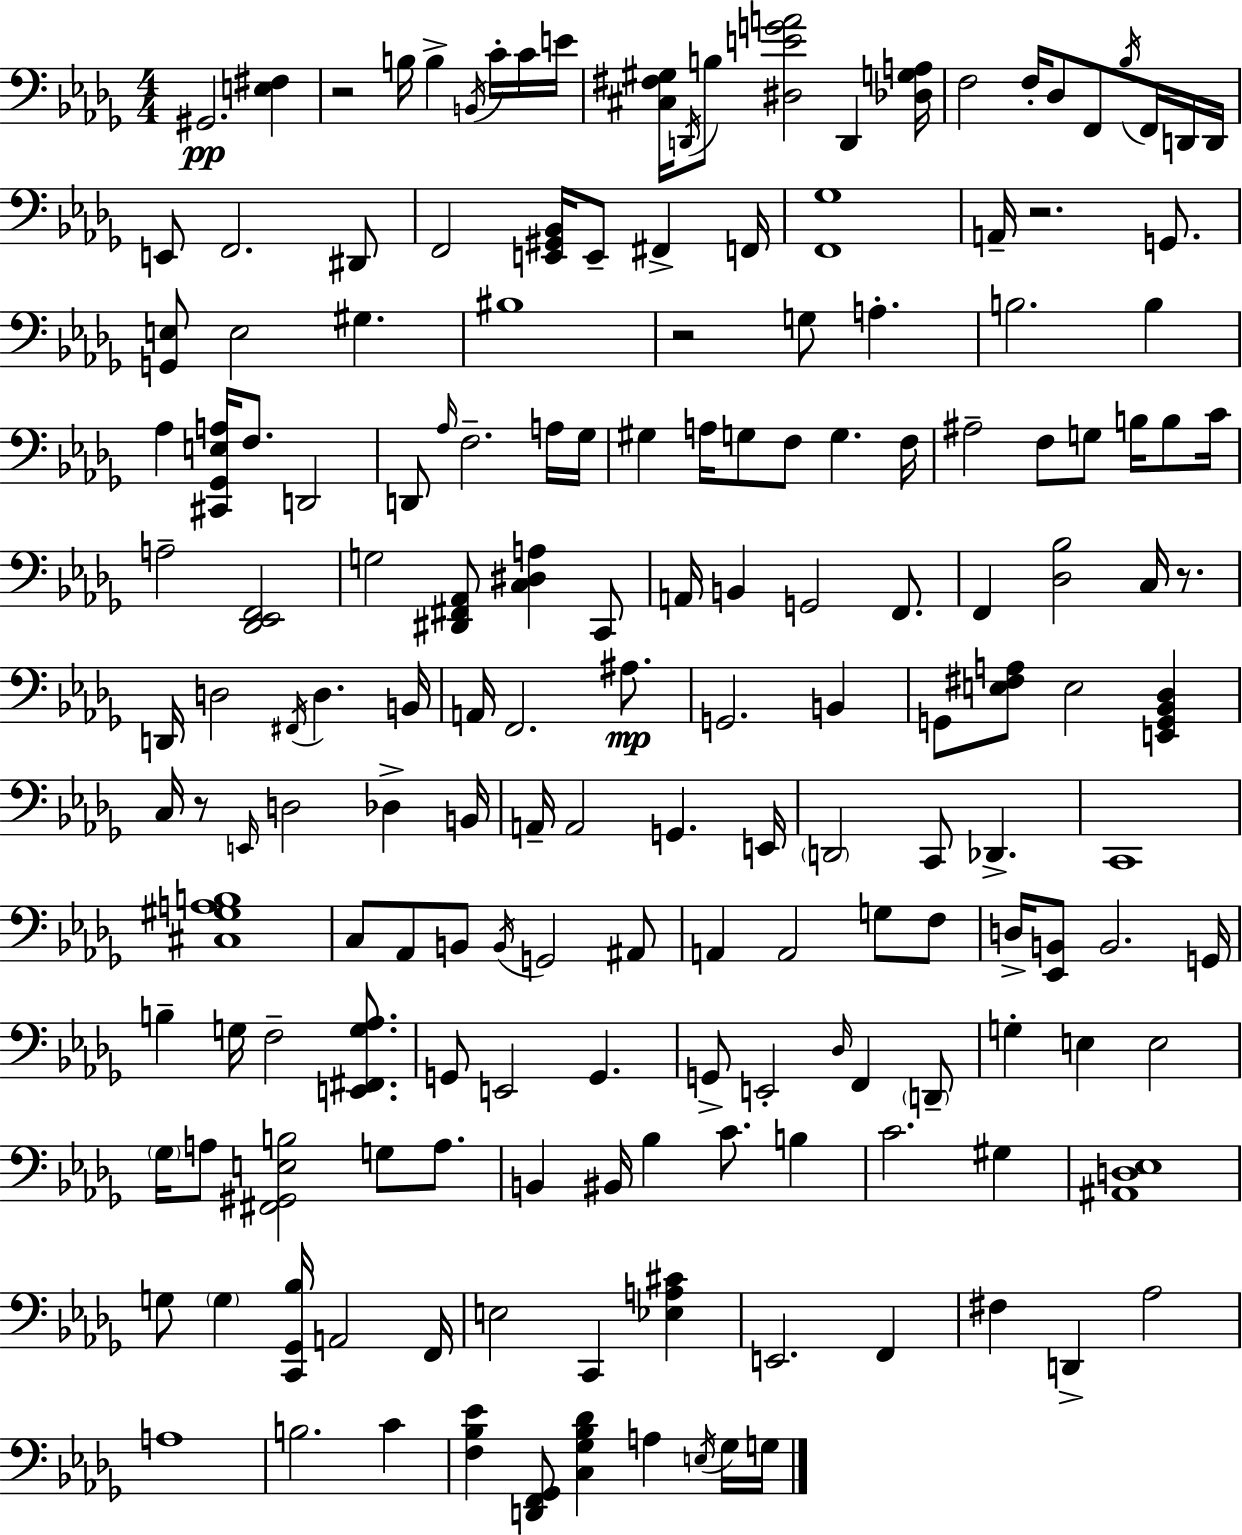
X:1
T:
M:4/4
L:1/8
K:Bbm clef=bass
!pp!^G,,6 [=E,^F,]2 | z4 =B,/2 !accent!=B,2 {/=B,,/2} .C/2 C/2 =E/2 | [^C,^F,^G,]/2 {/=D,,/2} =B, [^D,=E=G=A]4 =D,,2 [_D,=G,=A,]/2 | F,4 .F,/2 D, F,, {/B,/2} F,,/2 =D,,/2 =D,,/2 |
=E,, F,,6 ^D,, | F,,4 [=E,,^G,,B,,]/2 !tenuto!=E,, !accent!^F,,2 =F,,/2 | [F,,G,]8 | !tenuto!=A,,/2 z6 =G,,3/2 |
[=G,,=E,] =E,4 ^G,3 | ^B,8 | z4 =G, .=A,3 | =B,6 =B,2 |
A,2 [^C,,G,,=E,=A,]/2 F,3/2 =D,,4 | =D,, {A,/2} !tenuto!F,6 =A,/2 G,/2 | ^G,2 =A,/2 =G, F, =G,3 F,/2 | !tenuto!^A,4 F, =G, =B,/2 =B, C/2 |
!tenuto!=A,4 [D,,E,,F,,]4 | =G,4 [^D,,^F,,A,,] [C,^D,=A,]2 C,, | =A,,/2 =B,,2 =G,,4 F,,3/2 | F,,2 [D,B,]4 C,/2 z3/2 |
=D,,/2 =D,4 {/^F,,/2} =D,3 =B,,/2 | =A,,/2 F,,6 !mp!^A,3/2 | =G,,6 =B,,2 | =G,, [=E,^F,=A,] =E,4 [=E,,=G,,B,,D,]2 |
C,/2 z {=E,,/2} =D,4 !accent!_D,2 =B,,/2 | !tenuto!=A,,/2 =A,,4 =G,,3 =E,,/2 | =D,,4 C,, !accent!_D,,3 | C,,8 |
[^C,^G,=A,=B,]8 | C, A,, =B,, {/=B,,/2} =G,,4 ^A,, | =A,,2 =A,,4 =G, F, | !accent!=D,/2 [E,,=B,,] =B,,6 =G,,/2 |
!tenuto!=B,2 =G,/2 !tenuto!F,4 [=E,,^F,,=G,A,]3/2 | =G,, =E,,4 =G,,3 | !accent!=G,, .=E,,4 {D,/2} F,,2 !tenuto!=D,, | .=G,2 =E,2 =E,4 |
G,/2 =A, [^F,,^G,,=E,=B,]4 =G, =A,3/2 | =B,,2 ^B,,/2 _B,2 C3/2 =B,2 | C6 ^G,2 | [^A,,=D,E,]8 |
=G, =G,2 [C,,_G,,B,]/2 =A,,4 F,,/2 | =E,4 C,,2 [_E,=A,^C]2 | =E,,6 F,,2 | ^F,2 !accent!=D,,2 A,4 |
=A,8 | =B,6 C2 | [F,B,E]2 [=D,,F,,G,,] [C,G,B,_D]2 =A,2 {/=E,/2} G,/2 =G,/2 |]